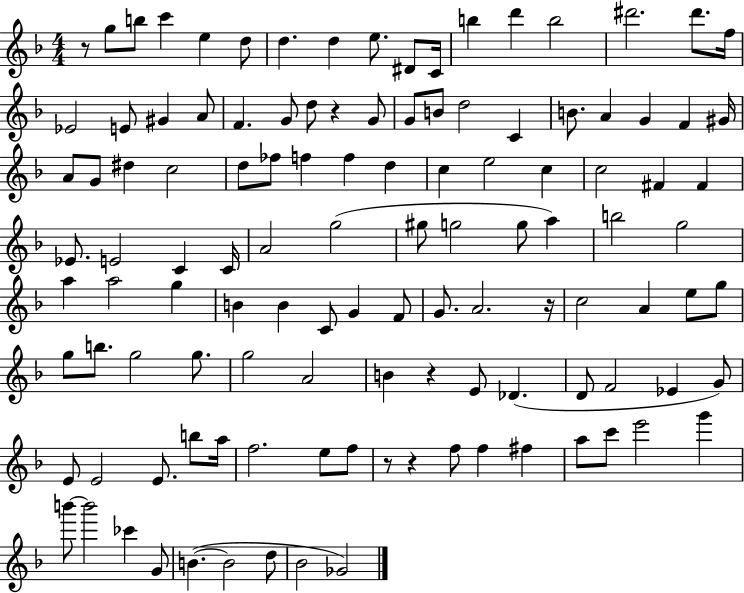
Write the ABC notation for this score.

X:1
T:
M:4/4
L:1/8
K:F
z g =b c'2 e2 d | d3 d2 e3/2 ^D C/2 | =b2 d'2 =b4 | ^d'6 ^d'3/2 f/2 |
_E4 =E ^G2 A | F3 G d z2 G | G =B d4 C2 | =B3/2 A2 G2 F2 ^G/2 |
A G ^d2 c4 | d _f =f2 =f2 d2 | c2 e4 c2 | c4 ^F2 ^F2 |
_E3/2 =E4 C2 C/2 | A4 (g4 | ^g =g4 =g a2) | =b4 g4 |
a2 a4 g2 | =B2 =B2 C G2 F | G3/2 A6 z/2 | c4 A2 e g |
g =b3/2 g4 g3/2 | g4 A4 | =B2 z2 E (_D3 | D F4 _E2 G) |
E E4 E3/2 =b a/2 | f6 e f | z z2 f f2 ^f2 | a c' e'4 g'2 |
=b'- =b'4 _c'2 G | (=B3- =B4 d | B4 _G4) |]